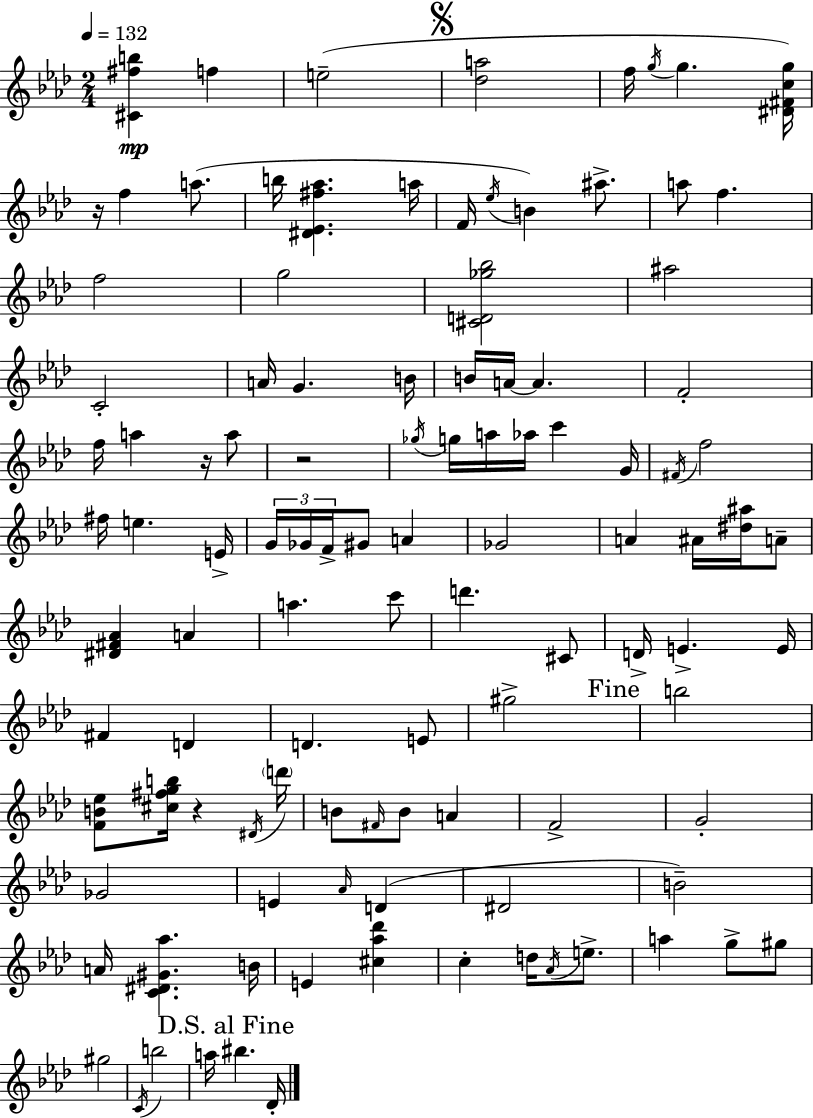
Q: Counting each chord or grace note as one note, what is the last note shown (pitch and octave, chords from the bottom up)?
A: Db4